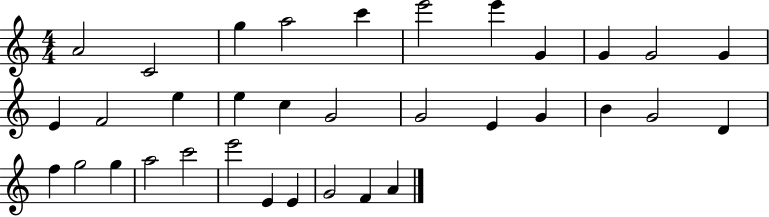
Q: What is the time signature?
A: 4/4